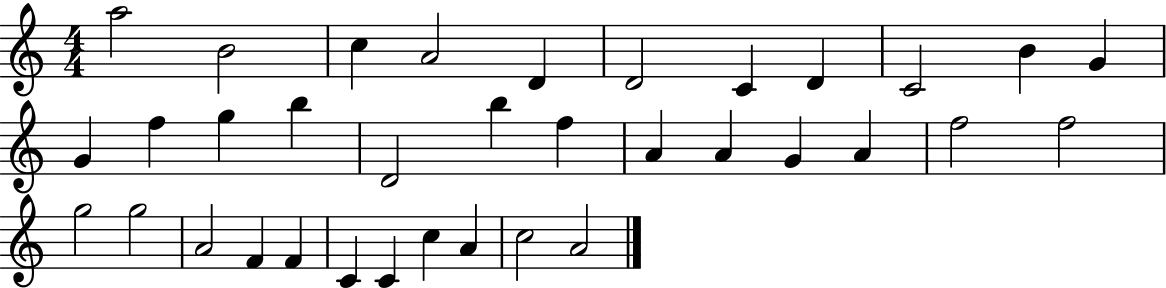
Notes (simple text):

A5/h B4/h C5/q A4/h D4/q D4/h C4/q D4/q C4/h B4/q G4/q G4/q F5/q G5/q B5/q D4/h B5/q F5/q A4/q A4/q G4/q A4/q F5/h F5/h G5/h G5/h A4/h F4/q F4/q C4/q C4/q C5/q A4/q C5/h A4/h